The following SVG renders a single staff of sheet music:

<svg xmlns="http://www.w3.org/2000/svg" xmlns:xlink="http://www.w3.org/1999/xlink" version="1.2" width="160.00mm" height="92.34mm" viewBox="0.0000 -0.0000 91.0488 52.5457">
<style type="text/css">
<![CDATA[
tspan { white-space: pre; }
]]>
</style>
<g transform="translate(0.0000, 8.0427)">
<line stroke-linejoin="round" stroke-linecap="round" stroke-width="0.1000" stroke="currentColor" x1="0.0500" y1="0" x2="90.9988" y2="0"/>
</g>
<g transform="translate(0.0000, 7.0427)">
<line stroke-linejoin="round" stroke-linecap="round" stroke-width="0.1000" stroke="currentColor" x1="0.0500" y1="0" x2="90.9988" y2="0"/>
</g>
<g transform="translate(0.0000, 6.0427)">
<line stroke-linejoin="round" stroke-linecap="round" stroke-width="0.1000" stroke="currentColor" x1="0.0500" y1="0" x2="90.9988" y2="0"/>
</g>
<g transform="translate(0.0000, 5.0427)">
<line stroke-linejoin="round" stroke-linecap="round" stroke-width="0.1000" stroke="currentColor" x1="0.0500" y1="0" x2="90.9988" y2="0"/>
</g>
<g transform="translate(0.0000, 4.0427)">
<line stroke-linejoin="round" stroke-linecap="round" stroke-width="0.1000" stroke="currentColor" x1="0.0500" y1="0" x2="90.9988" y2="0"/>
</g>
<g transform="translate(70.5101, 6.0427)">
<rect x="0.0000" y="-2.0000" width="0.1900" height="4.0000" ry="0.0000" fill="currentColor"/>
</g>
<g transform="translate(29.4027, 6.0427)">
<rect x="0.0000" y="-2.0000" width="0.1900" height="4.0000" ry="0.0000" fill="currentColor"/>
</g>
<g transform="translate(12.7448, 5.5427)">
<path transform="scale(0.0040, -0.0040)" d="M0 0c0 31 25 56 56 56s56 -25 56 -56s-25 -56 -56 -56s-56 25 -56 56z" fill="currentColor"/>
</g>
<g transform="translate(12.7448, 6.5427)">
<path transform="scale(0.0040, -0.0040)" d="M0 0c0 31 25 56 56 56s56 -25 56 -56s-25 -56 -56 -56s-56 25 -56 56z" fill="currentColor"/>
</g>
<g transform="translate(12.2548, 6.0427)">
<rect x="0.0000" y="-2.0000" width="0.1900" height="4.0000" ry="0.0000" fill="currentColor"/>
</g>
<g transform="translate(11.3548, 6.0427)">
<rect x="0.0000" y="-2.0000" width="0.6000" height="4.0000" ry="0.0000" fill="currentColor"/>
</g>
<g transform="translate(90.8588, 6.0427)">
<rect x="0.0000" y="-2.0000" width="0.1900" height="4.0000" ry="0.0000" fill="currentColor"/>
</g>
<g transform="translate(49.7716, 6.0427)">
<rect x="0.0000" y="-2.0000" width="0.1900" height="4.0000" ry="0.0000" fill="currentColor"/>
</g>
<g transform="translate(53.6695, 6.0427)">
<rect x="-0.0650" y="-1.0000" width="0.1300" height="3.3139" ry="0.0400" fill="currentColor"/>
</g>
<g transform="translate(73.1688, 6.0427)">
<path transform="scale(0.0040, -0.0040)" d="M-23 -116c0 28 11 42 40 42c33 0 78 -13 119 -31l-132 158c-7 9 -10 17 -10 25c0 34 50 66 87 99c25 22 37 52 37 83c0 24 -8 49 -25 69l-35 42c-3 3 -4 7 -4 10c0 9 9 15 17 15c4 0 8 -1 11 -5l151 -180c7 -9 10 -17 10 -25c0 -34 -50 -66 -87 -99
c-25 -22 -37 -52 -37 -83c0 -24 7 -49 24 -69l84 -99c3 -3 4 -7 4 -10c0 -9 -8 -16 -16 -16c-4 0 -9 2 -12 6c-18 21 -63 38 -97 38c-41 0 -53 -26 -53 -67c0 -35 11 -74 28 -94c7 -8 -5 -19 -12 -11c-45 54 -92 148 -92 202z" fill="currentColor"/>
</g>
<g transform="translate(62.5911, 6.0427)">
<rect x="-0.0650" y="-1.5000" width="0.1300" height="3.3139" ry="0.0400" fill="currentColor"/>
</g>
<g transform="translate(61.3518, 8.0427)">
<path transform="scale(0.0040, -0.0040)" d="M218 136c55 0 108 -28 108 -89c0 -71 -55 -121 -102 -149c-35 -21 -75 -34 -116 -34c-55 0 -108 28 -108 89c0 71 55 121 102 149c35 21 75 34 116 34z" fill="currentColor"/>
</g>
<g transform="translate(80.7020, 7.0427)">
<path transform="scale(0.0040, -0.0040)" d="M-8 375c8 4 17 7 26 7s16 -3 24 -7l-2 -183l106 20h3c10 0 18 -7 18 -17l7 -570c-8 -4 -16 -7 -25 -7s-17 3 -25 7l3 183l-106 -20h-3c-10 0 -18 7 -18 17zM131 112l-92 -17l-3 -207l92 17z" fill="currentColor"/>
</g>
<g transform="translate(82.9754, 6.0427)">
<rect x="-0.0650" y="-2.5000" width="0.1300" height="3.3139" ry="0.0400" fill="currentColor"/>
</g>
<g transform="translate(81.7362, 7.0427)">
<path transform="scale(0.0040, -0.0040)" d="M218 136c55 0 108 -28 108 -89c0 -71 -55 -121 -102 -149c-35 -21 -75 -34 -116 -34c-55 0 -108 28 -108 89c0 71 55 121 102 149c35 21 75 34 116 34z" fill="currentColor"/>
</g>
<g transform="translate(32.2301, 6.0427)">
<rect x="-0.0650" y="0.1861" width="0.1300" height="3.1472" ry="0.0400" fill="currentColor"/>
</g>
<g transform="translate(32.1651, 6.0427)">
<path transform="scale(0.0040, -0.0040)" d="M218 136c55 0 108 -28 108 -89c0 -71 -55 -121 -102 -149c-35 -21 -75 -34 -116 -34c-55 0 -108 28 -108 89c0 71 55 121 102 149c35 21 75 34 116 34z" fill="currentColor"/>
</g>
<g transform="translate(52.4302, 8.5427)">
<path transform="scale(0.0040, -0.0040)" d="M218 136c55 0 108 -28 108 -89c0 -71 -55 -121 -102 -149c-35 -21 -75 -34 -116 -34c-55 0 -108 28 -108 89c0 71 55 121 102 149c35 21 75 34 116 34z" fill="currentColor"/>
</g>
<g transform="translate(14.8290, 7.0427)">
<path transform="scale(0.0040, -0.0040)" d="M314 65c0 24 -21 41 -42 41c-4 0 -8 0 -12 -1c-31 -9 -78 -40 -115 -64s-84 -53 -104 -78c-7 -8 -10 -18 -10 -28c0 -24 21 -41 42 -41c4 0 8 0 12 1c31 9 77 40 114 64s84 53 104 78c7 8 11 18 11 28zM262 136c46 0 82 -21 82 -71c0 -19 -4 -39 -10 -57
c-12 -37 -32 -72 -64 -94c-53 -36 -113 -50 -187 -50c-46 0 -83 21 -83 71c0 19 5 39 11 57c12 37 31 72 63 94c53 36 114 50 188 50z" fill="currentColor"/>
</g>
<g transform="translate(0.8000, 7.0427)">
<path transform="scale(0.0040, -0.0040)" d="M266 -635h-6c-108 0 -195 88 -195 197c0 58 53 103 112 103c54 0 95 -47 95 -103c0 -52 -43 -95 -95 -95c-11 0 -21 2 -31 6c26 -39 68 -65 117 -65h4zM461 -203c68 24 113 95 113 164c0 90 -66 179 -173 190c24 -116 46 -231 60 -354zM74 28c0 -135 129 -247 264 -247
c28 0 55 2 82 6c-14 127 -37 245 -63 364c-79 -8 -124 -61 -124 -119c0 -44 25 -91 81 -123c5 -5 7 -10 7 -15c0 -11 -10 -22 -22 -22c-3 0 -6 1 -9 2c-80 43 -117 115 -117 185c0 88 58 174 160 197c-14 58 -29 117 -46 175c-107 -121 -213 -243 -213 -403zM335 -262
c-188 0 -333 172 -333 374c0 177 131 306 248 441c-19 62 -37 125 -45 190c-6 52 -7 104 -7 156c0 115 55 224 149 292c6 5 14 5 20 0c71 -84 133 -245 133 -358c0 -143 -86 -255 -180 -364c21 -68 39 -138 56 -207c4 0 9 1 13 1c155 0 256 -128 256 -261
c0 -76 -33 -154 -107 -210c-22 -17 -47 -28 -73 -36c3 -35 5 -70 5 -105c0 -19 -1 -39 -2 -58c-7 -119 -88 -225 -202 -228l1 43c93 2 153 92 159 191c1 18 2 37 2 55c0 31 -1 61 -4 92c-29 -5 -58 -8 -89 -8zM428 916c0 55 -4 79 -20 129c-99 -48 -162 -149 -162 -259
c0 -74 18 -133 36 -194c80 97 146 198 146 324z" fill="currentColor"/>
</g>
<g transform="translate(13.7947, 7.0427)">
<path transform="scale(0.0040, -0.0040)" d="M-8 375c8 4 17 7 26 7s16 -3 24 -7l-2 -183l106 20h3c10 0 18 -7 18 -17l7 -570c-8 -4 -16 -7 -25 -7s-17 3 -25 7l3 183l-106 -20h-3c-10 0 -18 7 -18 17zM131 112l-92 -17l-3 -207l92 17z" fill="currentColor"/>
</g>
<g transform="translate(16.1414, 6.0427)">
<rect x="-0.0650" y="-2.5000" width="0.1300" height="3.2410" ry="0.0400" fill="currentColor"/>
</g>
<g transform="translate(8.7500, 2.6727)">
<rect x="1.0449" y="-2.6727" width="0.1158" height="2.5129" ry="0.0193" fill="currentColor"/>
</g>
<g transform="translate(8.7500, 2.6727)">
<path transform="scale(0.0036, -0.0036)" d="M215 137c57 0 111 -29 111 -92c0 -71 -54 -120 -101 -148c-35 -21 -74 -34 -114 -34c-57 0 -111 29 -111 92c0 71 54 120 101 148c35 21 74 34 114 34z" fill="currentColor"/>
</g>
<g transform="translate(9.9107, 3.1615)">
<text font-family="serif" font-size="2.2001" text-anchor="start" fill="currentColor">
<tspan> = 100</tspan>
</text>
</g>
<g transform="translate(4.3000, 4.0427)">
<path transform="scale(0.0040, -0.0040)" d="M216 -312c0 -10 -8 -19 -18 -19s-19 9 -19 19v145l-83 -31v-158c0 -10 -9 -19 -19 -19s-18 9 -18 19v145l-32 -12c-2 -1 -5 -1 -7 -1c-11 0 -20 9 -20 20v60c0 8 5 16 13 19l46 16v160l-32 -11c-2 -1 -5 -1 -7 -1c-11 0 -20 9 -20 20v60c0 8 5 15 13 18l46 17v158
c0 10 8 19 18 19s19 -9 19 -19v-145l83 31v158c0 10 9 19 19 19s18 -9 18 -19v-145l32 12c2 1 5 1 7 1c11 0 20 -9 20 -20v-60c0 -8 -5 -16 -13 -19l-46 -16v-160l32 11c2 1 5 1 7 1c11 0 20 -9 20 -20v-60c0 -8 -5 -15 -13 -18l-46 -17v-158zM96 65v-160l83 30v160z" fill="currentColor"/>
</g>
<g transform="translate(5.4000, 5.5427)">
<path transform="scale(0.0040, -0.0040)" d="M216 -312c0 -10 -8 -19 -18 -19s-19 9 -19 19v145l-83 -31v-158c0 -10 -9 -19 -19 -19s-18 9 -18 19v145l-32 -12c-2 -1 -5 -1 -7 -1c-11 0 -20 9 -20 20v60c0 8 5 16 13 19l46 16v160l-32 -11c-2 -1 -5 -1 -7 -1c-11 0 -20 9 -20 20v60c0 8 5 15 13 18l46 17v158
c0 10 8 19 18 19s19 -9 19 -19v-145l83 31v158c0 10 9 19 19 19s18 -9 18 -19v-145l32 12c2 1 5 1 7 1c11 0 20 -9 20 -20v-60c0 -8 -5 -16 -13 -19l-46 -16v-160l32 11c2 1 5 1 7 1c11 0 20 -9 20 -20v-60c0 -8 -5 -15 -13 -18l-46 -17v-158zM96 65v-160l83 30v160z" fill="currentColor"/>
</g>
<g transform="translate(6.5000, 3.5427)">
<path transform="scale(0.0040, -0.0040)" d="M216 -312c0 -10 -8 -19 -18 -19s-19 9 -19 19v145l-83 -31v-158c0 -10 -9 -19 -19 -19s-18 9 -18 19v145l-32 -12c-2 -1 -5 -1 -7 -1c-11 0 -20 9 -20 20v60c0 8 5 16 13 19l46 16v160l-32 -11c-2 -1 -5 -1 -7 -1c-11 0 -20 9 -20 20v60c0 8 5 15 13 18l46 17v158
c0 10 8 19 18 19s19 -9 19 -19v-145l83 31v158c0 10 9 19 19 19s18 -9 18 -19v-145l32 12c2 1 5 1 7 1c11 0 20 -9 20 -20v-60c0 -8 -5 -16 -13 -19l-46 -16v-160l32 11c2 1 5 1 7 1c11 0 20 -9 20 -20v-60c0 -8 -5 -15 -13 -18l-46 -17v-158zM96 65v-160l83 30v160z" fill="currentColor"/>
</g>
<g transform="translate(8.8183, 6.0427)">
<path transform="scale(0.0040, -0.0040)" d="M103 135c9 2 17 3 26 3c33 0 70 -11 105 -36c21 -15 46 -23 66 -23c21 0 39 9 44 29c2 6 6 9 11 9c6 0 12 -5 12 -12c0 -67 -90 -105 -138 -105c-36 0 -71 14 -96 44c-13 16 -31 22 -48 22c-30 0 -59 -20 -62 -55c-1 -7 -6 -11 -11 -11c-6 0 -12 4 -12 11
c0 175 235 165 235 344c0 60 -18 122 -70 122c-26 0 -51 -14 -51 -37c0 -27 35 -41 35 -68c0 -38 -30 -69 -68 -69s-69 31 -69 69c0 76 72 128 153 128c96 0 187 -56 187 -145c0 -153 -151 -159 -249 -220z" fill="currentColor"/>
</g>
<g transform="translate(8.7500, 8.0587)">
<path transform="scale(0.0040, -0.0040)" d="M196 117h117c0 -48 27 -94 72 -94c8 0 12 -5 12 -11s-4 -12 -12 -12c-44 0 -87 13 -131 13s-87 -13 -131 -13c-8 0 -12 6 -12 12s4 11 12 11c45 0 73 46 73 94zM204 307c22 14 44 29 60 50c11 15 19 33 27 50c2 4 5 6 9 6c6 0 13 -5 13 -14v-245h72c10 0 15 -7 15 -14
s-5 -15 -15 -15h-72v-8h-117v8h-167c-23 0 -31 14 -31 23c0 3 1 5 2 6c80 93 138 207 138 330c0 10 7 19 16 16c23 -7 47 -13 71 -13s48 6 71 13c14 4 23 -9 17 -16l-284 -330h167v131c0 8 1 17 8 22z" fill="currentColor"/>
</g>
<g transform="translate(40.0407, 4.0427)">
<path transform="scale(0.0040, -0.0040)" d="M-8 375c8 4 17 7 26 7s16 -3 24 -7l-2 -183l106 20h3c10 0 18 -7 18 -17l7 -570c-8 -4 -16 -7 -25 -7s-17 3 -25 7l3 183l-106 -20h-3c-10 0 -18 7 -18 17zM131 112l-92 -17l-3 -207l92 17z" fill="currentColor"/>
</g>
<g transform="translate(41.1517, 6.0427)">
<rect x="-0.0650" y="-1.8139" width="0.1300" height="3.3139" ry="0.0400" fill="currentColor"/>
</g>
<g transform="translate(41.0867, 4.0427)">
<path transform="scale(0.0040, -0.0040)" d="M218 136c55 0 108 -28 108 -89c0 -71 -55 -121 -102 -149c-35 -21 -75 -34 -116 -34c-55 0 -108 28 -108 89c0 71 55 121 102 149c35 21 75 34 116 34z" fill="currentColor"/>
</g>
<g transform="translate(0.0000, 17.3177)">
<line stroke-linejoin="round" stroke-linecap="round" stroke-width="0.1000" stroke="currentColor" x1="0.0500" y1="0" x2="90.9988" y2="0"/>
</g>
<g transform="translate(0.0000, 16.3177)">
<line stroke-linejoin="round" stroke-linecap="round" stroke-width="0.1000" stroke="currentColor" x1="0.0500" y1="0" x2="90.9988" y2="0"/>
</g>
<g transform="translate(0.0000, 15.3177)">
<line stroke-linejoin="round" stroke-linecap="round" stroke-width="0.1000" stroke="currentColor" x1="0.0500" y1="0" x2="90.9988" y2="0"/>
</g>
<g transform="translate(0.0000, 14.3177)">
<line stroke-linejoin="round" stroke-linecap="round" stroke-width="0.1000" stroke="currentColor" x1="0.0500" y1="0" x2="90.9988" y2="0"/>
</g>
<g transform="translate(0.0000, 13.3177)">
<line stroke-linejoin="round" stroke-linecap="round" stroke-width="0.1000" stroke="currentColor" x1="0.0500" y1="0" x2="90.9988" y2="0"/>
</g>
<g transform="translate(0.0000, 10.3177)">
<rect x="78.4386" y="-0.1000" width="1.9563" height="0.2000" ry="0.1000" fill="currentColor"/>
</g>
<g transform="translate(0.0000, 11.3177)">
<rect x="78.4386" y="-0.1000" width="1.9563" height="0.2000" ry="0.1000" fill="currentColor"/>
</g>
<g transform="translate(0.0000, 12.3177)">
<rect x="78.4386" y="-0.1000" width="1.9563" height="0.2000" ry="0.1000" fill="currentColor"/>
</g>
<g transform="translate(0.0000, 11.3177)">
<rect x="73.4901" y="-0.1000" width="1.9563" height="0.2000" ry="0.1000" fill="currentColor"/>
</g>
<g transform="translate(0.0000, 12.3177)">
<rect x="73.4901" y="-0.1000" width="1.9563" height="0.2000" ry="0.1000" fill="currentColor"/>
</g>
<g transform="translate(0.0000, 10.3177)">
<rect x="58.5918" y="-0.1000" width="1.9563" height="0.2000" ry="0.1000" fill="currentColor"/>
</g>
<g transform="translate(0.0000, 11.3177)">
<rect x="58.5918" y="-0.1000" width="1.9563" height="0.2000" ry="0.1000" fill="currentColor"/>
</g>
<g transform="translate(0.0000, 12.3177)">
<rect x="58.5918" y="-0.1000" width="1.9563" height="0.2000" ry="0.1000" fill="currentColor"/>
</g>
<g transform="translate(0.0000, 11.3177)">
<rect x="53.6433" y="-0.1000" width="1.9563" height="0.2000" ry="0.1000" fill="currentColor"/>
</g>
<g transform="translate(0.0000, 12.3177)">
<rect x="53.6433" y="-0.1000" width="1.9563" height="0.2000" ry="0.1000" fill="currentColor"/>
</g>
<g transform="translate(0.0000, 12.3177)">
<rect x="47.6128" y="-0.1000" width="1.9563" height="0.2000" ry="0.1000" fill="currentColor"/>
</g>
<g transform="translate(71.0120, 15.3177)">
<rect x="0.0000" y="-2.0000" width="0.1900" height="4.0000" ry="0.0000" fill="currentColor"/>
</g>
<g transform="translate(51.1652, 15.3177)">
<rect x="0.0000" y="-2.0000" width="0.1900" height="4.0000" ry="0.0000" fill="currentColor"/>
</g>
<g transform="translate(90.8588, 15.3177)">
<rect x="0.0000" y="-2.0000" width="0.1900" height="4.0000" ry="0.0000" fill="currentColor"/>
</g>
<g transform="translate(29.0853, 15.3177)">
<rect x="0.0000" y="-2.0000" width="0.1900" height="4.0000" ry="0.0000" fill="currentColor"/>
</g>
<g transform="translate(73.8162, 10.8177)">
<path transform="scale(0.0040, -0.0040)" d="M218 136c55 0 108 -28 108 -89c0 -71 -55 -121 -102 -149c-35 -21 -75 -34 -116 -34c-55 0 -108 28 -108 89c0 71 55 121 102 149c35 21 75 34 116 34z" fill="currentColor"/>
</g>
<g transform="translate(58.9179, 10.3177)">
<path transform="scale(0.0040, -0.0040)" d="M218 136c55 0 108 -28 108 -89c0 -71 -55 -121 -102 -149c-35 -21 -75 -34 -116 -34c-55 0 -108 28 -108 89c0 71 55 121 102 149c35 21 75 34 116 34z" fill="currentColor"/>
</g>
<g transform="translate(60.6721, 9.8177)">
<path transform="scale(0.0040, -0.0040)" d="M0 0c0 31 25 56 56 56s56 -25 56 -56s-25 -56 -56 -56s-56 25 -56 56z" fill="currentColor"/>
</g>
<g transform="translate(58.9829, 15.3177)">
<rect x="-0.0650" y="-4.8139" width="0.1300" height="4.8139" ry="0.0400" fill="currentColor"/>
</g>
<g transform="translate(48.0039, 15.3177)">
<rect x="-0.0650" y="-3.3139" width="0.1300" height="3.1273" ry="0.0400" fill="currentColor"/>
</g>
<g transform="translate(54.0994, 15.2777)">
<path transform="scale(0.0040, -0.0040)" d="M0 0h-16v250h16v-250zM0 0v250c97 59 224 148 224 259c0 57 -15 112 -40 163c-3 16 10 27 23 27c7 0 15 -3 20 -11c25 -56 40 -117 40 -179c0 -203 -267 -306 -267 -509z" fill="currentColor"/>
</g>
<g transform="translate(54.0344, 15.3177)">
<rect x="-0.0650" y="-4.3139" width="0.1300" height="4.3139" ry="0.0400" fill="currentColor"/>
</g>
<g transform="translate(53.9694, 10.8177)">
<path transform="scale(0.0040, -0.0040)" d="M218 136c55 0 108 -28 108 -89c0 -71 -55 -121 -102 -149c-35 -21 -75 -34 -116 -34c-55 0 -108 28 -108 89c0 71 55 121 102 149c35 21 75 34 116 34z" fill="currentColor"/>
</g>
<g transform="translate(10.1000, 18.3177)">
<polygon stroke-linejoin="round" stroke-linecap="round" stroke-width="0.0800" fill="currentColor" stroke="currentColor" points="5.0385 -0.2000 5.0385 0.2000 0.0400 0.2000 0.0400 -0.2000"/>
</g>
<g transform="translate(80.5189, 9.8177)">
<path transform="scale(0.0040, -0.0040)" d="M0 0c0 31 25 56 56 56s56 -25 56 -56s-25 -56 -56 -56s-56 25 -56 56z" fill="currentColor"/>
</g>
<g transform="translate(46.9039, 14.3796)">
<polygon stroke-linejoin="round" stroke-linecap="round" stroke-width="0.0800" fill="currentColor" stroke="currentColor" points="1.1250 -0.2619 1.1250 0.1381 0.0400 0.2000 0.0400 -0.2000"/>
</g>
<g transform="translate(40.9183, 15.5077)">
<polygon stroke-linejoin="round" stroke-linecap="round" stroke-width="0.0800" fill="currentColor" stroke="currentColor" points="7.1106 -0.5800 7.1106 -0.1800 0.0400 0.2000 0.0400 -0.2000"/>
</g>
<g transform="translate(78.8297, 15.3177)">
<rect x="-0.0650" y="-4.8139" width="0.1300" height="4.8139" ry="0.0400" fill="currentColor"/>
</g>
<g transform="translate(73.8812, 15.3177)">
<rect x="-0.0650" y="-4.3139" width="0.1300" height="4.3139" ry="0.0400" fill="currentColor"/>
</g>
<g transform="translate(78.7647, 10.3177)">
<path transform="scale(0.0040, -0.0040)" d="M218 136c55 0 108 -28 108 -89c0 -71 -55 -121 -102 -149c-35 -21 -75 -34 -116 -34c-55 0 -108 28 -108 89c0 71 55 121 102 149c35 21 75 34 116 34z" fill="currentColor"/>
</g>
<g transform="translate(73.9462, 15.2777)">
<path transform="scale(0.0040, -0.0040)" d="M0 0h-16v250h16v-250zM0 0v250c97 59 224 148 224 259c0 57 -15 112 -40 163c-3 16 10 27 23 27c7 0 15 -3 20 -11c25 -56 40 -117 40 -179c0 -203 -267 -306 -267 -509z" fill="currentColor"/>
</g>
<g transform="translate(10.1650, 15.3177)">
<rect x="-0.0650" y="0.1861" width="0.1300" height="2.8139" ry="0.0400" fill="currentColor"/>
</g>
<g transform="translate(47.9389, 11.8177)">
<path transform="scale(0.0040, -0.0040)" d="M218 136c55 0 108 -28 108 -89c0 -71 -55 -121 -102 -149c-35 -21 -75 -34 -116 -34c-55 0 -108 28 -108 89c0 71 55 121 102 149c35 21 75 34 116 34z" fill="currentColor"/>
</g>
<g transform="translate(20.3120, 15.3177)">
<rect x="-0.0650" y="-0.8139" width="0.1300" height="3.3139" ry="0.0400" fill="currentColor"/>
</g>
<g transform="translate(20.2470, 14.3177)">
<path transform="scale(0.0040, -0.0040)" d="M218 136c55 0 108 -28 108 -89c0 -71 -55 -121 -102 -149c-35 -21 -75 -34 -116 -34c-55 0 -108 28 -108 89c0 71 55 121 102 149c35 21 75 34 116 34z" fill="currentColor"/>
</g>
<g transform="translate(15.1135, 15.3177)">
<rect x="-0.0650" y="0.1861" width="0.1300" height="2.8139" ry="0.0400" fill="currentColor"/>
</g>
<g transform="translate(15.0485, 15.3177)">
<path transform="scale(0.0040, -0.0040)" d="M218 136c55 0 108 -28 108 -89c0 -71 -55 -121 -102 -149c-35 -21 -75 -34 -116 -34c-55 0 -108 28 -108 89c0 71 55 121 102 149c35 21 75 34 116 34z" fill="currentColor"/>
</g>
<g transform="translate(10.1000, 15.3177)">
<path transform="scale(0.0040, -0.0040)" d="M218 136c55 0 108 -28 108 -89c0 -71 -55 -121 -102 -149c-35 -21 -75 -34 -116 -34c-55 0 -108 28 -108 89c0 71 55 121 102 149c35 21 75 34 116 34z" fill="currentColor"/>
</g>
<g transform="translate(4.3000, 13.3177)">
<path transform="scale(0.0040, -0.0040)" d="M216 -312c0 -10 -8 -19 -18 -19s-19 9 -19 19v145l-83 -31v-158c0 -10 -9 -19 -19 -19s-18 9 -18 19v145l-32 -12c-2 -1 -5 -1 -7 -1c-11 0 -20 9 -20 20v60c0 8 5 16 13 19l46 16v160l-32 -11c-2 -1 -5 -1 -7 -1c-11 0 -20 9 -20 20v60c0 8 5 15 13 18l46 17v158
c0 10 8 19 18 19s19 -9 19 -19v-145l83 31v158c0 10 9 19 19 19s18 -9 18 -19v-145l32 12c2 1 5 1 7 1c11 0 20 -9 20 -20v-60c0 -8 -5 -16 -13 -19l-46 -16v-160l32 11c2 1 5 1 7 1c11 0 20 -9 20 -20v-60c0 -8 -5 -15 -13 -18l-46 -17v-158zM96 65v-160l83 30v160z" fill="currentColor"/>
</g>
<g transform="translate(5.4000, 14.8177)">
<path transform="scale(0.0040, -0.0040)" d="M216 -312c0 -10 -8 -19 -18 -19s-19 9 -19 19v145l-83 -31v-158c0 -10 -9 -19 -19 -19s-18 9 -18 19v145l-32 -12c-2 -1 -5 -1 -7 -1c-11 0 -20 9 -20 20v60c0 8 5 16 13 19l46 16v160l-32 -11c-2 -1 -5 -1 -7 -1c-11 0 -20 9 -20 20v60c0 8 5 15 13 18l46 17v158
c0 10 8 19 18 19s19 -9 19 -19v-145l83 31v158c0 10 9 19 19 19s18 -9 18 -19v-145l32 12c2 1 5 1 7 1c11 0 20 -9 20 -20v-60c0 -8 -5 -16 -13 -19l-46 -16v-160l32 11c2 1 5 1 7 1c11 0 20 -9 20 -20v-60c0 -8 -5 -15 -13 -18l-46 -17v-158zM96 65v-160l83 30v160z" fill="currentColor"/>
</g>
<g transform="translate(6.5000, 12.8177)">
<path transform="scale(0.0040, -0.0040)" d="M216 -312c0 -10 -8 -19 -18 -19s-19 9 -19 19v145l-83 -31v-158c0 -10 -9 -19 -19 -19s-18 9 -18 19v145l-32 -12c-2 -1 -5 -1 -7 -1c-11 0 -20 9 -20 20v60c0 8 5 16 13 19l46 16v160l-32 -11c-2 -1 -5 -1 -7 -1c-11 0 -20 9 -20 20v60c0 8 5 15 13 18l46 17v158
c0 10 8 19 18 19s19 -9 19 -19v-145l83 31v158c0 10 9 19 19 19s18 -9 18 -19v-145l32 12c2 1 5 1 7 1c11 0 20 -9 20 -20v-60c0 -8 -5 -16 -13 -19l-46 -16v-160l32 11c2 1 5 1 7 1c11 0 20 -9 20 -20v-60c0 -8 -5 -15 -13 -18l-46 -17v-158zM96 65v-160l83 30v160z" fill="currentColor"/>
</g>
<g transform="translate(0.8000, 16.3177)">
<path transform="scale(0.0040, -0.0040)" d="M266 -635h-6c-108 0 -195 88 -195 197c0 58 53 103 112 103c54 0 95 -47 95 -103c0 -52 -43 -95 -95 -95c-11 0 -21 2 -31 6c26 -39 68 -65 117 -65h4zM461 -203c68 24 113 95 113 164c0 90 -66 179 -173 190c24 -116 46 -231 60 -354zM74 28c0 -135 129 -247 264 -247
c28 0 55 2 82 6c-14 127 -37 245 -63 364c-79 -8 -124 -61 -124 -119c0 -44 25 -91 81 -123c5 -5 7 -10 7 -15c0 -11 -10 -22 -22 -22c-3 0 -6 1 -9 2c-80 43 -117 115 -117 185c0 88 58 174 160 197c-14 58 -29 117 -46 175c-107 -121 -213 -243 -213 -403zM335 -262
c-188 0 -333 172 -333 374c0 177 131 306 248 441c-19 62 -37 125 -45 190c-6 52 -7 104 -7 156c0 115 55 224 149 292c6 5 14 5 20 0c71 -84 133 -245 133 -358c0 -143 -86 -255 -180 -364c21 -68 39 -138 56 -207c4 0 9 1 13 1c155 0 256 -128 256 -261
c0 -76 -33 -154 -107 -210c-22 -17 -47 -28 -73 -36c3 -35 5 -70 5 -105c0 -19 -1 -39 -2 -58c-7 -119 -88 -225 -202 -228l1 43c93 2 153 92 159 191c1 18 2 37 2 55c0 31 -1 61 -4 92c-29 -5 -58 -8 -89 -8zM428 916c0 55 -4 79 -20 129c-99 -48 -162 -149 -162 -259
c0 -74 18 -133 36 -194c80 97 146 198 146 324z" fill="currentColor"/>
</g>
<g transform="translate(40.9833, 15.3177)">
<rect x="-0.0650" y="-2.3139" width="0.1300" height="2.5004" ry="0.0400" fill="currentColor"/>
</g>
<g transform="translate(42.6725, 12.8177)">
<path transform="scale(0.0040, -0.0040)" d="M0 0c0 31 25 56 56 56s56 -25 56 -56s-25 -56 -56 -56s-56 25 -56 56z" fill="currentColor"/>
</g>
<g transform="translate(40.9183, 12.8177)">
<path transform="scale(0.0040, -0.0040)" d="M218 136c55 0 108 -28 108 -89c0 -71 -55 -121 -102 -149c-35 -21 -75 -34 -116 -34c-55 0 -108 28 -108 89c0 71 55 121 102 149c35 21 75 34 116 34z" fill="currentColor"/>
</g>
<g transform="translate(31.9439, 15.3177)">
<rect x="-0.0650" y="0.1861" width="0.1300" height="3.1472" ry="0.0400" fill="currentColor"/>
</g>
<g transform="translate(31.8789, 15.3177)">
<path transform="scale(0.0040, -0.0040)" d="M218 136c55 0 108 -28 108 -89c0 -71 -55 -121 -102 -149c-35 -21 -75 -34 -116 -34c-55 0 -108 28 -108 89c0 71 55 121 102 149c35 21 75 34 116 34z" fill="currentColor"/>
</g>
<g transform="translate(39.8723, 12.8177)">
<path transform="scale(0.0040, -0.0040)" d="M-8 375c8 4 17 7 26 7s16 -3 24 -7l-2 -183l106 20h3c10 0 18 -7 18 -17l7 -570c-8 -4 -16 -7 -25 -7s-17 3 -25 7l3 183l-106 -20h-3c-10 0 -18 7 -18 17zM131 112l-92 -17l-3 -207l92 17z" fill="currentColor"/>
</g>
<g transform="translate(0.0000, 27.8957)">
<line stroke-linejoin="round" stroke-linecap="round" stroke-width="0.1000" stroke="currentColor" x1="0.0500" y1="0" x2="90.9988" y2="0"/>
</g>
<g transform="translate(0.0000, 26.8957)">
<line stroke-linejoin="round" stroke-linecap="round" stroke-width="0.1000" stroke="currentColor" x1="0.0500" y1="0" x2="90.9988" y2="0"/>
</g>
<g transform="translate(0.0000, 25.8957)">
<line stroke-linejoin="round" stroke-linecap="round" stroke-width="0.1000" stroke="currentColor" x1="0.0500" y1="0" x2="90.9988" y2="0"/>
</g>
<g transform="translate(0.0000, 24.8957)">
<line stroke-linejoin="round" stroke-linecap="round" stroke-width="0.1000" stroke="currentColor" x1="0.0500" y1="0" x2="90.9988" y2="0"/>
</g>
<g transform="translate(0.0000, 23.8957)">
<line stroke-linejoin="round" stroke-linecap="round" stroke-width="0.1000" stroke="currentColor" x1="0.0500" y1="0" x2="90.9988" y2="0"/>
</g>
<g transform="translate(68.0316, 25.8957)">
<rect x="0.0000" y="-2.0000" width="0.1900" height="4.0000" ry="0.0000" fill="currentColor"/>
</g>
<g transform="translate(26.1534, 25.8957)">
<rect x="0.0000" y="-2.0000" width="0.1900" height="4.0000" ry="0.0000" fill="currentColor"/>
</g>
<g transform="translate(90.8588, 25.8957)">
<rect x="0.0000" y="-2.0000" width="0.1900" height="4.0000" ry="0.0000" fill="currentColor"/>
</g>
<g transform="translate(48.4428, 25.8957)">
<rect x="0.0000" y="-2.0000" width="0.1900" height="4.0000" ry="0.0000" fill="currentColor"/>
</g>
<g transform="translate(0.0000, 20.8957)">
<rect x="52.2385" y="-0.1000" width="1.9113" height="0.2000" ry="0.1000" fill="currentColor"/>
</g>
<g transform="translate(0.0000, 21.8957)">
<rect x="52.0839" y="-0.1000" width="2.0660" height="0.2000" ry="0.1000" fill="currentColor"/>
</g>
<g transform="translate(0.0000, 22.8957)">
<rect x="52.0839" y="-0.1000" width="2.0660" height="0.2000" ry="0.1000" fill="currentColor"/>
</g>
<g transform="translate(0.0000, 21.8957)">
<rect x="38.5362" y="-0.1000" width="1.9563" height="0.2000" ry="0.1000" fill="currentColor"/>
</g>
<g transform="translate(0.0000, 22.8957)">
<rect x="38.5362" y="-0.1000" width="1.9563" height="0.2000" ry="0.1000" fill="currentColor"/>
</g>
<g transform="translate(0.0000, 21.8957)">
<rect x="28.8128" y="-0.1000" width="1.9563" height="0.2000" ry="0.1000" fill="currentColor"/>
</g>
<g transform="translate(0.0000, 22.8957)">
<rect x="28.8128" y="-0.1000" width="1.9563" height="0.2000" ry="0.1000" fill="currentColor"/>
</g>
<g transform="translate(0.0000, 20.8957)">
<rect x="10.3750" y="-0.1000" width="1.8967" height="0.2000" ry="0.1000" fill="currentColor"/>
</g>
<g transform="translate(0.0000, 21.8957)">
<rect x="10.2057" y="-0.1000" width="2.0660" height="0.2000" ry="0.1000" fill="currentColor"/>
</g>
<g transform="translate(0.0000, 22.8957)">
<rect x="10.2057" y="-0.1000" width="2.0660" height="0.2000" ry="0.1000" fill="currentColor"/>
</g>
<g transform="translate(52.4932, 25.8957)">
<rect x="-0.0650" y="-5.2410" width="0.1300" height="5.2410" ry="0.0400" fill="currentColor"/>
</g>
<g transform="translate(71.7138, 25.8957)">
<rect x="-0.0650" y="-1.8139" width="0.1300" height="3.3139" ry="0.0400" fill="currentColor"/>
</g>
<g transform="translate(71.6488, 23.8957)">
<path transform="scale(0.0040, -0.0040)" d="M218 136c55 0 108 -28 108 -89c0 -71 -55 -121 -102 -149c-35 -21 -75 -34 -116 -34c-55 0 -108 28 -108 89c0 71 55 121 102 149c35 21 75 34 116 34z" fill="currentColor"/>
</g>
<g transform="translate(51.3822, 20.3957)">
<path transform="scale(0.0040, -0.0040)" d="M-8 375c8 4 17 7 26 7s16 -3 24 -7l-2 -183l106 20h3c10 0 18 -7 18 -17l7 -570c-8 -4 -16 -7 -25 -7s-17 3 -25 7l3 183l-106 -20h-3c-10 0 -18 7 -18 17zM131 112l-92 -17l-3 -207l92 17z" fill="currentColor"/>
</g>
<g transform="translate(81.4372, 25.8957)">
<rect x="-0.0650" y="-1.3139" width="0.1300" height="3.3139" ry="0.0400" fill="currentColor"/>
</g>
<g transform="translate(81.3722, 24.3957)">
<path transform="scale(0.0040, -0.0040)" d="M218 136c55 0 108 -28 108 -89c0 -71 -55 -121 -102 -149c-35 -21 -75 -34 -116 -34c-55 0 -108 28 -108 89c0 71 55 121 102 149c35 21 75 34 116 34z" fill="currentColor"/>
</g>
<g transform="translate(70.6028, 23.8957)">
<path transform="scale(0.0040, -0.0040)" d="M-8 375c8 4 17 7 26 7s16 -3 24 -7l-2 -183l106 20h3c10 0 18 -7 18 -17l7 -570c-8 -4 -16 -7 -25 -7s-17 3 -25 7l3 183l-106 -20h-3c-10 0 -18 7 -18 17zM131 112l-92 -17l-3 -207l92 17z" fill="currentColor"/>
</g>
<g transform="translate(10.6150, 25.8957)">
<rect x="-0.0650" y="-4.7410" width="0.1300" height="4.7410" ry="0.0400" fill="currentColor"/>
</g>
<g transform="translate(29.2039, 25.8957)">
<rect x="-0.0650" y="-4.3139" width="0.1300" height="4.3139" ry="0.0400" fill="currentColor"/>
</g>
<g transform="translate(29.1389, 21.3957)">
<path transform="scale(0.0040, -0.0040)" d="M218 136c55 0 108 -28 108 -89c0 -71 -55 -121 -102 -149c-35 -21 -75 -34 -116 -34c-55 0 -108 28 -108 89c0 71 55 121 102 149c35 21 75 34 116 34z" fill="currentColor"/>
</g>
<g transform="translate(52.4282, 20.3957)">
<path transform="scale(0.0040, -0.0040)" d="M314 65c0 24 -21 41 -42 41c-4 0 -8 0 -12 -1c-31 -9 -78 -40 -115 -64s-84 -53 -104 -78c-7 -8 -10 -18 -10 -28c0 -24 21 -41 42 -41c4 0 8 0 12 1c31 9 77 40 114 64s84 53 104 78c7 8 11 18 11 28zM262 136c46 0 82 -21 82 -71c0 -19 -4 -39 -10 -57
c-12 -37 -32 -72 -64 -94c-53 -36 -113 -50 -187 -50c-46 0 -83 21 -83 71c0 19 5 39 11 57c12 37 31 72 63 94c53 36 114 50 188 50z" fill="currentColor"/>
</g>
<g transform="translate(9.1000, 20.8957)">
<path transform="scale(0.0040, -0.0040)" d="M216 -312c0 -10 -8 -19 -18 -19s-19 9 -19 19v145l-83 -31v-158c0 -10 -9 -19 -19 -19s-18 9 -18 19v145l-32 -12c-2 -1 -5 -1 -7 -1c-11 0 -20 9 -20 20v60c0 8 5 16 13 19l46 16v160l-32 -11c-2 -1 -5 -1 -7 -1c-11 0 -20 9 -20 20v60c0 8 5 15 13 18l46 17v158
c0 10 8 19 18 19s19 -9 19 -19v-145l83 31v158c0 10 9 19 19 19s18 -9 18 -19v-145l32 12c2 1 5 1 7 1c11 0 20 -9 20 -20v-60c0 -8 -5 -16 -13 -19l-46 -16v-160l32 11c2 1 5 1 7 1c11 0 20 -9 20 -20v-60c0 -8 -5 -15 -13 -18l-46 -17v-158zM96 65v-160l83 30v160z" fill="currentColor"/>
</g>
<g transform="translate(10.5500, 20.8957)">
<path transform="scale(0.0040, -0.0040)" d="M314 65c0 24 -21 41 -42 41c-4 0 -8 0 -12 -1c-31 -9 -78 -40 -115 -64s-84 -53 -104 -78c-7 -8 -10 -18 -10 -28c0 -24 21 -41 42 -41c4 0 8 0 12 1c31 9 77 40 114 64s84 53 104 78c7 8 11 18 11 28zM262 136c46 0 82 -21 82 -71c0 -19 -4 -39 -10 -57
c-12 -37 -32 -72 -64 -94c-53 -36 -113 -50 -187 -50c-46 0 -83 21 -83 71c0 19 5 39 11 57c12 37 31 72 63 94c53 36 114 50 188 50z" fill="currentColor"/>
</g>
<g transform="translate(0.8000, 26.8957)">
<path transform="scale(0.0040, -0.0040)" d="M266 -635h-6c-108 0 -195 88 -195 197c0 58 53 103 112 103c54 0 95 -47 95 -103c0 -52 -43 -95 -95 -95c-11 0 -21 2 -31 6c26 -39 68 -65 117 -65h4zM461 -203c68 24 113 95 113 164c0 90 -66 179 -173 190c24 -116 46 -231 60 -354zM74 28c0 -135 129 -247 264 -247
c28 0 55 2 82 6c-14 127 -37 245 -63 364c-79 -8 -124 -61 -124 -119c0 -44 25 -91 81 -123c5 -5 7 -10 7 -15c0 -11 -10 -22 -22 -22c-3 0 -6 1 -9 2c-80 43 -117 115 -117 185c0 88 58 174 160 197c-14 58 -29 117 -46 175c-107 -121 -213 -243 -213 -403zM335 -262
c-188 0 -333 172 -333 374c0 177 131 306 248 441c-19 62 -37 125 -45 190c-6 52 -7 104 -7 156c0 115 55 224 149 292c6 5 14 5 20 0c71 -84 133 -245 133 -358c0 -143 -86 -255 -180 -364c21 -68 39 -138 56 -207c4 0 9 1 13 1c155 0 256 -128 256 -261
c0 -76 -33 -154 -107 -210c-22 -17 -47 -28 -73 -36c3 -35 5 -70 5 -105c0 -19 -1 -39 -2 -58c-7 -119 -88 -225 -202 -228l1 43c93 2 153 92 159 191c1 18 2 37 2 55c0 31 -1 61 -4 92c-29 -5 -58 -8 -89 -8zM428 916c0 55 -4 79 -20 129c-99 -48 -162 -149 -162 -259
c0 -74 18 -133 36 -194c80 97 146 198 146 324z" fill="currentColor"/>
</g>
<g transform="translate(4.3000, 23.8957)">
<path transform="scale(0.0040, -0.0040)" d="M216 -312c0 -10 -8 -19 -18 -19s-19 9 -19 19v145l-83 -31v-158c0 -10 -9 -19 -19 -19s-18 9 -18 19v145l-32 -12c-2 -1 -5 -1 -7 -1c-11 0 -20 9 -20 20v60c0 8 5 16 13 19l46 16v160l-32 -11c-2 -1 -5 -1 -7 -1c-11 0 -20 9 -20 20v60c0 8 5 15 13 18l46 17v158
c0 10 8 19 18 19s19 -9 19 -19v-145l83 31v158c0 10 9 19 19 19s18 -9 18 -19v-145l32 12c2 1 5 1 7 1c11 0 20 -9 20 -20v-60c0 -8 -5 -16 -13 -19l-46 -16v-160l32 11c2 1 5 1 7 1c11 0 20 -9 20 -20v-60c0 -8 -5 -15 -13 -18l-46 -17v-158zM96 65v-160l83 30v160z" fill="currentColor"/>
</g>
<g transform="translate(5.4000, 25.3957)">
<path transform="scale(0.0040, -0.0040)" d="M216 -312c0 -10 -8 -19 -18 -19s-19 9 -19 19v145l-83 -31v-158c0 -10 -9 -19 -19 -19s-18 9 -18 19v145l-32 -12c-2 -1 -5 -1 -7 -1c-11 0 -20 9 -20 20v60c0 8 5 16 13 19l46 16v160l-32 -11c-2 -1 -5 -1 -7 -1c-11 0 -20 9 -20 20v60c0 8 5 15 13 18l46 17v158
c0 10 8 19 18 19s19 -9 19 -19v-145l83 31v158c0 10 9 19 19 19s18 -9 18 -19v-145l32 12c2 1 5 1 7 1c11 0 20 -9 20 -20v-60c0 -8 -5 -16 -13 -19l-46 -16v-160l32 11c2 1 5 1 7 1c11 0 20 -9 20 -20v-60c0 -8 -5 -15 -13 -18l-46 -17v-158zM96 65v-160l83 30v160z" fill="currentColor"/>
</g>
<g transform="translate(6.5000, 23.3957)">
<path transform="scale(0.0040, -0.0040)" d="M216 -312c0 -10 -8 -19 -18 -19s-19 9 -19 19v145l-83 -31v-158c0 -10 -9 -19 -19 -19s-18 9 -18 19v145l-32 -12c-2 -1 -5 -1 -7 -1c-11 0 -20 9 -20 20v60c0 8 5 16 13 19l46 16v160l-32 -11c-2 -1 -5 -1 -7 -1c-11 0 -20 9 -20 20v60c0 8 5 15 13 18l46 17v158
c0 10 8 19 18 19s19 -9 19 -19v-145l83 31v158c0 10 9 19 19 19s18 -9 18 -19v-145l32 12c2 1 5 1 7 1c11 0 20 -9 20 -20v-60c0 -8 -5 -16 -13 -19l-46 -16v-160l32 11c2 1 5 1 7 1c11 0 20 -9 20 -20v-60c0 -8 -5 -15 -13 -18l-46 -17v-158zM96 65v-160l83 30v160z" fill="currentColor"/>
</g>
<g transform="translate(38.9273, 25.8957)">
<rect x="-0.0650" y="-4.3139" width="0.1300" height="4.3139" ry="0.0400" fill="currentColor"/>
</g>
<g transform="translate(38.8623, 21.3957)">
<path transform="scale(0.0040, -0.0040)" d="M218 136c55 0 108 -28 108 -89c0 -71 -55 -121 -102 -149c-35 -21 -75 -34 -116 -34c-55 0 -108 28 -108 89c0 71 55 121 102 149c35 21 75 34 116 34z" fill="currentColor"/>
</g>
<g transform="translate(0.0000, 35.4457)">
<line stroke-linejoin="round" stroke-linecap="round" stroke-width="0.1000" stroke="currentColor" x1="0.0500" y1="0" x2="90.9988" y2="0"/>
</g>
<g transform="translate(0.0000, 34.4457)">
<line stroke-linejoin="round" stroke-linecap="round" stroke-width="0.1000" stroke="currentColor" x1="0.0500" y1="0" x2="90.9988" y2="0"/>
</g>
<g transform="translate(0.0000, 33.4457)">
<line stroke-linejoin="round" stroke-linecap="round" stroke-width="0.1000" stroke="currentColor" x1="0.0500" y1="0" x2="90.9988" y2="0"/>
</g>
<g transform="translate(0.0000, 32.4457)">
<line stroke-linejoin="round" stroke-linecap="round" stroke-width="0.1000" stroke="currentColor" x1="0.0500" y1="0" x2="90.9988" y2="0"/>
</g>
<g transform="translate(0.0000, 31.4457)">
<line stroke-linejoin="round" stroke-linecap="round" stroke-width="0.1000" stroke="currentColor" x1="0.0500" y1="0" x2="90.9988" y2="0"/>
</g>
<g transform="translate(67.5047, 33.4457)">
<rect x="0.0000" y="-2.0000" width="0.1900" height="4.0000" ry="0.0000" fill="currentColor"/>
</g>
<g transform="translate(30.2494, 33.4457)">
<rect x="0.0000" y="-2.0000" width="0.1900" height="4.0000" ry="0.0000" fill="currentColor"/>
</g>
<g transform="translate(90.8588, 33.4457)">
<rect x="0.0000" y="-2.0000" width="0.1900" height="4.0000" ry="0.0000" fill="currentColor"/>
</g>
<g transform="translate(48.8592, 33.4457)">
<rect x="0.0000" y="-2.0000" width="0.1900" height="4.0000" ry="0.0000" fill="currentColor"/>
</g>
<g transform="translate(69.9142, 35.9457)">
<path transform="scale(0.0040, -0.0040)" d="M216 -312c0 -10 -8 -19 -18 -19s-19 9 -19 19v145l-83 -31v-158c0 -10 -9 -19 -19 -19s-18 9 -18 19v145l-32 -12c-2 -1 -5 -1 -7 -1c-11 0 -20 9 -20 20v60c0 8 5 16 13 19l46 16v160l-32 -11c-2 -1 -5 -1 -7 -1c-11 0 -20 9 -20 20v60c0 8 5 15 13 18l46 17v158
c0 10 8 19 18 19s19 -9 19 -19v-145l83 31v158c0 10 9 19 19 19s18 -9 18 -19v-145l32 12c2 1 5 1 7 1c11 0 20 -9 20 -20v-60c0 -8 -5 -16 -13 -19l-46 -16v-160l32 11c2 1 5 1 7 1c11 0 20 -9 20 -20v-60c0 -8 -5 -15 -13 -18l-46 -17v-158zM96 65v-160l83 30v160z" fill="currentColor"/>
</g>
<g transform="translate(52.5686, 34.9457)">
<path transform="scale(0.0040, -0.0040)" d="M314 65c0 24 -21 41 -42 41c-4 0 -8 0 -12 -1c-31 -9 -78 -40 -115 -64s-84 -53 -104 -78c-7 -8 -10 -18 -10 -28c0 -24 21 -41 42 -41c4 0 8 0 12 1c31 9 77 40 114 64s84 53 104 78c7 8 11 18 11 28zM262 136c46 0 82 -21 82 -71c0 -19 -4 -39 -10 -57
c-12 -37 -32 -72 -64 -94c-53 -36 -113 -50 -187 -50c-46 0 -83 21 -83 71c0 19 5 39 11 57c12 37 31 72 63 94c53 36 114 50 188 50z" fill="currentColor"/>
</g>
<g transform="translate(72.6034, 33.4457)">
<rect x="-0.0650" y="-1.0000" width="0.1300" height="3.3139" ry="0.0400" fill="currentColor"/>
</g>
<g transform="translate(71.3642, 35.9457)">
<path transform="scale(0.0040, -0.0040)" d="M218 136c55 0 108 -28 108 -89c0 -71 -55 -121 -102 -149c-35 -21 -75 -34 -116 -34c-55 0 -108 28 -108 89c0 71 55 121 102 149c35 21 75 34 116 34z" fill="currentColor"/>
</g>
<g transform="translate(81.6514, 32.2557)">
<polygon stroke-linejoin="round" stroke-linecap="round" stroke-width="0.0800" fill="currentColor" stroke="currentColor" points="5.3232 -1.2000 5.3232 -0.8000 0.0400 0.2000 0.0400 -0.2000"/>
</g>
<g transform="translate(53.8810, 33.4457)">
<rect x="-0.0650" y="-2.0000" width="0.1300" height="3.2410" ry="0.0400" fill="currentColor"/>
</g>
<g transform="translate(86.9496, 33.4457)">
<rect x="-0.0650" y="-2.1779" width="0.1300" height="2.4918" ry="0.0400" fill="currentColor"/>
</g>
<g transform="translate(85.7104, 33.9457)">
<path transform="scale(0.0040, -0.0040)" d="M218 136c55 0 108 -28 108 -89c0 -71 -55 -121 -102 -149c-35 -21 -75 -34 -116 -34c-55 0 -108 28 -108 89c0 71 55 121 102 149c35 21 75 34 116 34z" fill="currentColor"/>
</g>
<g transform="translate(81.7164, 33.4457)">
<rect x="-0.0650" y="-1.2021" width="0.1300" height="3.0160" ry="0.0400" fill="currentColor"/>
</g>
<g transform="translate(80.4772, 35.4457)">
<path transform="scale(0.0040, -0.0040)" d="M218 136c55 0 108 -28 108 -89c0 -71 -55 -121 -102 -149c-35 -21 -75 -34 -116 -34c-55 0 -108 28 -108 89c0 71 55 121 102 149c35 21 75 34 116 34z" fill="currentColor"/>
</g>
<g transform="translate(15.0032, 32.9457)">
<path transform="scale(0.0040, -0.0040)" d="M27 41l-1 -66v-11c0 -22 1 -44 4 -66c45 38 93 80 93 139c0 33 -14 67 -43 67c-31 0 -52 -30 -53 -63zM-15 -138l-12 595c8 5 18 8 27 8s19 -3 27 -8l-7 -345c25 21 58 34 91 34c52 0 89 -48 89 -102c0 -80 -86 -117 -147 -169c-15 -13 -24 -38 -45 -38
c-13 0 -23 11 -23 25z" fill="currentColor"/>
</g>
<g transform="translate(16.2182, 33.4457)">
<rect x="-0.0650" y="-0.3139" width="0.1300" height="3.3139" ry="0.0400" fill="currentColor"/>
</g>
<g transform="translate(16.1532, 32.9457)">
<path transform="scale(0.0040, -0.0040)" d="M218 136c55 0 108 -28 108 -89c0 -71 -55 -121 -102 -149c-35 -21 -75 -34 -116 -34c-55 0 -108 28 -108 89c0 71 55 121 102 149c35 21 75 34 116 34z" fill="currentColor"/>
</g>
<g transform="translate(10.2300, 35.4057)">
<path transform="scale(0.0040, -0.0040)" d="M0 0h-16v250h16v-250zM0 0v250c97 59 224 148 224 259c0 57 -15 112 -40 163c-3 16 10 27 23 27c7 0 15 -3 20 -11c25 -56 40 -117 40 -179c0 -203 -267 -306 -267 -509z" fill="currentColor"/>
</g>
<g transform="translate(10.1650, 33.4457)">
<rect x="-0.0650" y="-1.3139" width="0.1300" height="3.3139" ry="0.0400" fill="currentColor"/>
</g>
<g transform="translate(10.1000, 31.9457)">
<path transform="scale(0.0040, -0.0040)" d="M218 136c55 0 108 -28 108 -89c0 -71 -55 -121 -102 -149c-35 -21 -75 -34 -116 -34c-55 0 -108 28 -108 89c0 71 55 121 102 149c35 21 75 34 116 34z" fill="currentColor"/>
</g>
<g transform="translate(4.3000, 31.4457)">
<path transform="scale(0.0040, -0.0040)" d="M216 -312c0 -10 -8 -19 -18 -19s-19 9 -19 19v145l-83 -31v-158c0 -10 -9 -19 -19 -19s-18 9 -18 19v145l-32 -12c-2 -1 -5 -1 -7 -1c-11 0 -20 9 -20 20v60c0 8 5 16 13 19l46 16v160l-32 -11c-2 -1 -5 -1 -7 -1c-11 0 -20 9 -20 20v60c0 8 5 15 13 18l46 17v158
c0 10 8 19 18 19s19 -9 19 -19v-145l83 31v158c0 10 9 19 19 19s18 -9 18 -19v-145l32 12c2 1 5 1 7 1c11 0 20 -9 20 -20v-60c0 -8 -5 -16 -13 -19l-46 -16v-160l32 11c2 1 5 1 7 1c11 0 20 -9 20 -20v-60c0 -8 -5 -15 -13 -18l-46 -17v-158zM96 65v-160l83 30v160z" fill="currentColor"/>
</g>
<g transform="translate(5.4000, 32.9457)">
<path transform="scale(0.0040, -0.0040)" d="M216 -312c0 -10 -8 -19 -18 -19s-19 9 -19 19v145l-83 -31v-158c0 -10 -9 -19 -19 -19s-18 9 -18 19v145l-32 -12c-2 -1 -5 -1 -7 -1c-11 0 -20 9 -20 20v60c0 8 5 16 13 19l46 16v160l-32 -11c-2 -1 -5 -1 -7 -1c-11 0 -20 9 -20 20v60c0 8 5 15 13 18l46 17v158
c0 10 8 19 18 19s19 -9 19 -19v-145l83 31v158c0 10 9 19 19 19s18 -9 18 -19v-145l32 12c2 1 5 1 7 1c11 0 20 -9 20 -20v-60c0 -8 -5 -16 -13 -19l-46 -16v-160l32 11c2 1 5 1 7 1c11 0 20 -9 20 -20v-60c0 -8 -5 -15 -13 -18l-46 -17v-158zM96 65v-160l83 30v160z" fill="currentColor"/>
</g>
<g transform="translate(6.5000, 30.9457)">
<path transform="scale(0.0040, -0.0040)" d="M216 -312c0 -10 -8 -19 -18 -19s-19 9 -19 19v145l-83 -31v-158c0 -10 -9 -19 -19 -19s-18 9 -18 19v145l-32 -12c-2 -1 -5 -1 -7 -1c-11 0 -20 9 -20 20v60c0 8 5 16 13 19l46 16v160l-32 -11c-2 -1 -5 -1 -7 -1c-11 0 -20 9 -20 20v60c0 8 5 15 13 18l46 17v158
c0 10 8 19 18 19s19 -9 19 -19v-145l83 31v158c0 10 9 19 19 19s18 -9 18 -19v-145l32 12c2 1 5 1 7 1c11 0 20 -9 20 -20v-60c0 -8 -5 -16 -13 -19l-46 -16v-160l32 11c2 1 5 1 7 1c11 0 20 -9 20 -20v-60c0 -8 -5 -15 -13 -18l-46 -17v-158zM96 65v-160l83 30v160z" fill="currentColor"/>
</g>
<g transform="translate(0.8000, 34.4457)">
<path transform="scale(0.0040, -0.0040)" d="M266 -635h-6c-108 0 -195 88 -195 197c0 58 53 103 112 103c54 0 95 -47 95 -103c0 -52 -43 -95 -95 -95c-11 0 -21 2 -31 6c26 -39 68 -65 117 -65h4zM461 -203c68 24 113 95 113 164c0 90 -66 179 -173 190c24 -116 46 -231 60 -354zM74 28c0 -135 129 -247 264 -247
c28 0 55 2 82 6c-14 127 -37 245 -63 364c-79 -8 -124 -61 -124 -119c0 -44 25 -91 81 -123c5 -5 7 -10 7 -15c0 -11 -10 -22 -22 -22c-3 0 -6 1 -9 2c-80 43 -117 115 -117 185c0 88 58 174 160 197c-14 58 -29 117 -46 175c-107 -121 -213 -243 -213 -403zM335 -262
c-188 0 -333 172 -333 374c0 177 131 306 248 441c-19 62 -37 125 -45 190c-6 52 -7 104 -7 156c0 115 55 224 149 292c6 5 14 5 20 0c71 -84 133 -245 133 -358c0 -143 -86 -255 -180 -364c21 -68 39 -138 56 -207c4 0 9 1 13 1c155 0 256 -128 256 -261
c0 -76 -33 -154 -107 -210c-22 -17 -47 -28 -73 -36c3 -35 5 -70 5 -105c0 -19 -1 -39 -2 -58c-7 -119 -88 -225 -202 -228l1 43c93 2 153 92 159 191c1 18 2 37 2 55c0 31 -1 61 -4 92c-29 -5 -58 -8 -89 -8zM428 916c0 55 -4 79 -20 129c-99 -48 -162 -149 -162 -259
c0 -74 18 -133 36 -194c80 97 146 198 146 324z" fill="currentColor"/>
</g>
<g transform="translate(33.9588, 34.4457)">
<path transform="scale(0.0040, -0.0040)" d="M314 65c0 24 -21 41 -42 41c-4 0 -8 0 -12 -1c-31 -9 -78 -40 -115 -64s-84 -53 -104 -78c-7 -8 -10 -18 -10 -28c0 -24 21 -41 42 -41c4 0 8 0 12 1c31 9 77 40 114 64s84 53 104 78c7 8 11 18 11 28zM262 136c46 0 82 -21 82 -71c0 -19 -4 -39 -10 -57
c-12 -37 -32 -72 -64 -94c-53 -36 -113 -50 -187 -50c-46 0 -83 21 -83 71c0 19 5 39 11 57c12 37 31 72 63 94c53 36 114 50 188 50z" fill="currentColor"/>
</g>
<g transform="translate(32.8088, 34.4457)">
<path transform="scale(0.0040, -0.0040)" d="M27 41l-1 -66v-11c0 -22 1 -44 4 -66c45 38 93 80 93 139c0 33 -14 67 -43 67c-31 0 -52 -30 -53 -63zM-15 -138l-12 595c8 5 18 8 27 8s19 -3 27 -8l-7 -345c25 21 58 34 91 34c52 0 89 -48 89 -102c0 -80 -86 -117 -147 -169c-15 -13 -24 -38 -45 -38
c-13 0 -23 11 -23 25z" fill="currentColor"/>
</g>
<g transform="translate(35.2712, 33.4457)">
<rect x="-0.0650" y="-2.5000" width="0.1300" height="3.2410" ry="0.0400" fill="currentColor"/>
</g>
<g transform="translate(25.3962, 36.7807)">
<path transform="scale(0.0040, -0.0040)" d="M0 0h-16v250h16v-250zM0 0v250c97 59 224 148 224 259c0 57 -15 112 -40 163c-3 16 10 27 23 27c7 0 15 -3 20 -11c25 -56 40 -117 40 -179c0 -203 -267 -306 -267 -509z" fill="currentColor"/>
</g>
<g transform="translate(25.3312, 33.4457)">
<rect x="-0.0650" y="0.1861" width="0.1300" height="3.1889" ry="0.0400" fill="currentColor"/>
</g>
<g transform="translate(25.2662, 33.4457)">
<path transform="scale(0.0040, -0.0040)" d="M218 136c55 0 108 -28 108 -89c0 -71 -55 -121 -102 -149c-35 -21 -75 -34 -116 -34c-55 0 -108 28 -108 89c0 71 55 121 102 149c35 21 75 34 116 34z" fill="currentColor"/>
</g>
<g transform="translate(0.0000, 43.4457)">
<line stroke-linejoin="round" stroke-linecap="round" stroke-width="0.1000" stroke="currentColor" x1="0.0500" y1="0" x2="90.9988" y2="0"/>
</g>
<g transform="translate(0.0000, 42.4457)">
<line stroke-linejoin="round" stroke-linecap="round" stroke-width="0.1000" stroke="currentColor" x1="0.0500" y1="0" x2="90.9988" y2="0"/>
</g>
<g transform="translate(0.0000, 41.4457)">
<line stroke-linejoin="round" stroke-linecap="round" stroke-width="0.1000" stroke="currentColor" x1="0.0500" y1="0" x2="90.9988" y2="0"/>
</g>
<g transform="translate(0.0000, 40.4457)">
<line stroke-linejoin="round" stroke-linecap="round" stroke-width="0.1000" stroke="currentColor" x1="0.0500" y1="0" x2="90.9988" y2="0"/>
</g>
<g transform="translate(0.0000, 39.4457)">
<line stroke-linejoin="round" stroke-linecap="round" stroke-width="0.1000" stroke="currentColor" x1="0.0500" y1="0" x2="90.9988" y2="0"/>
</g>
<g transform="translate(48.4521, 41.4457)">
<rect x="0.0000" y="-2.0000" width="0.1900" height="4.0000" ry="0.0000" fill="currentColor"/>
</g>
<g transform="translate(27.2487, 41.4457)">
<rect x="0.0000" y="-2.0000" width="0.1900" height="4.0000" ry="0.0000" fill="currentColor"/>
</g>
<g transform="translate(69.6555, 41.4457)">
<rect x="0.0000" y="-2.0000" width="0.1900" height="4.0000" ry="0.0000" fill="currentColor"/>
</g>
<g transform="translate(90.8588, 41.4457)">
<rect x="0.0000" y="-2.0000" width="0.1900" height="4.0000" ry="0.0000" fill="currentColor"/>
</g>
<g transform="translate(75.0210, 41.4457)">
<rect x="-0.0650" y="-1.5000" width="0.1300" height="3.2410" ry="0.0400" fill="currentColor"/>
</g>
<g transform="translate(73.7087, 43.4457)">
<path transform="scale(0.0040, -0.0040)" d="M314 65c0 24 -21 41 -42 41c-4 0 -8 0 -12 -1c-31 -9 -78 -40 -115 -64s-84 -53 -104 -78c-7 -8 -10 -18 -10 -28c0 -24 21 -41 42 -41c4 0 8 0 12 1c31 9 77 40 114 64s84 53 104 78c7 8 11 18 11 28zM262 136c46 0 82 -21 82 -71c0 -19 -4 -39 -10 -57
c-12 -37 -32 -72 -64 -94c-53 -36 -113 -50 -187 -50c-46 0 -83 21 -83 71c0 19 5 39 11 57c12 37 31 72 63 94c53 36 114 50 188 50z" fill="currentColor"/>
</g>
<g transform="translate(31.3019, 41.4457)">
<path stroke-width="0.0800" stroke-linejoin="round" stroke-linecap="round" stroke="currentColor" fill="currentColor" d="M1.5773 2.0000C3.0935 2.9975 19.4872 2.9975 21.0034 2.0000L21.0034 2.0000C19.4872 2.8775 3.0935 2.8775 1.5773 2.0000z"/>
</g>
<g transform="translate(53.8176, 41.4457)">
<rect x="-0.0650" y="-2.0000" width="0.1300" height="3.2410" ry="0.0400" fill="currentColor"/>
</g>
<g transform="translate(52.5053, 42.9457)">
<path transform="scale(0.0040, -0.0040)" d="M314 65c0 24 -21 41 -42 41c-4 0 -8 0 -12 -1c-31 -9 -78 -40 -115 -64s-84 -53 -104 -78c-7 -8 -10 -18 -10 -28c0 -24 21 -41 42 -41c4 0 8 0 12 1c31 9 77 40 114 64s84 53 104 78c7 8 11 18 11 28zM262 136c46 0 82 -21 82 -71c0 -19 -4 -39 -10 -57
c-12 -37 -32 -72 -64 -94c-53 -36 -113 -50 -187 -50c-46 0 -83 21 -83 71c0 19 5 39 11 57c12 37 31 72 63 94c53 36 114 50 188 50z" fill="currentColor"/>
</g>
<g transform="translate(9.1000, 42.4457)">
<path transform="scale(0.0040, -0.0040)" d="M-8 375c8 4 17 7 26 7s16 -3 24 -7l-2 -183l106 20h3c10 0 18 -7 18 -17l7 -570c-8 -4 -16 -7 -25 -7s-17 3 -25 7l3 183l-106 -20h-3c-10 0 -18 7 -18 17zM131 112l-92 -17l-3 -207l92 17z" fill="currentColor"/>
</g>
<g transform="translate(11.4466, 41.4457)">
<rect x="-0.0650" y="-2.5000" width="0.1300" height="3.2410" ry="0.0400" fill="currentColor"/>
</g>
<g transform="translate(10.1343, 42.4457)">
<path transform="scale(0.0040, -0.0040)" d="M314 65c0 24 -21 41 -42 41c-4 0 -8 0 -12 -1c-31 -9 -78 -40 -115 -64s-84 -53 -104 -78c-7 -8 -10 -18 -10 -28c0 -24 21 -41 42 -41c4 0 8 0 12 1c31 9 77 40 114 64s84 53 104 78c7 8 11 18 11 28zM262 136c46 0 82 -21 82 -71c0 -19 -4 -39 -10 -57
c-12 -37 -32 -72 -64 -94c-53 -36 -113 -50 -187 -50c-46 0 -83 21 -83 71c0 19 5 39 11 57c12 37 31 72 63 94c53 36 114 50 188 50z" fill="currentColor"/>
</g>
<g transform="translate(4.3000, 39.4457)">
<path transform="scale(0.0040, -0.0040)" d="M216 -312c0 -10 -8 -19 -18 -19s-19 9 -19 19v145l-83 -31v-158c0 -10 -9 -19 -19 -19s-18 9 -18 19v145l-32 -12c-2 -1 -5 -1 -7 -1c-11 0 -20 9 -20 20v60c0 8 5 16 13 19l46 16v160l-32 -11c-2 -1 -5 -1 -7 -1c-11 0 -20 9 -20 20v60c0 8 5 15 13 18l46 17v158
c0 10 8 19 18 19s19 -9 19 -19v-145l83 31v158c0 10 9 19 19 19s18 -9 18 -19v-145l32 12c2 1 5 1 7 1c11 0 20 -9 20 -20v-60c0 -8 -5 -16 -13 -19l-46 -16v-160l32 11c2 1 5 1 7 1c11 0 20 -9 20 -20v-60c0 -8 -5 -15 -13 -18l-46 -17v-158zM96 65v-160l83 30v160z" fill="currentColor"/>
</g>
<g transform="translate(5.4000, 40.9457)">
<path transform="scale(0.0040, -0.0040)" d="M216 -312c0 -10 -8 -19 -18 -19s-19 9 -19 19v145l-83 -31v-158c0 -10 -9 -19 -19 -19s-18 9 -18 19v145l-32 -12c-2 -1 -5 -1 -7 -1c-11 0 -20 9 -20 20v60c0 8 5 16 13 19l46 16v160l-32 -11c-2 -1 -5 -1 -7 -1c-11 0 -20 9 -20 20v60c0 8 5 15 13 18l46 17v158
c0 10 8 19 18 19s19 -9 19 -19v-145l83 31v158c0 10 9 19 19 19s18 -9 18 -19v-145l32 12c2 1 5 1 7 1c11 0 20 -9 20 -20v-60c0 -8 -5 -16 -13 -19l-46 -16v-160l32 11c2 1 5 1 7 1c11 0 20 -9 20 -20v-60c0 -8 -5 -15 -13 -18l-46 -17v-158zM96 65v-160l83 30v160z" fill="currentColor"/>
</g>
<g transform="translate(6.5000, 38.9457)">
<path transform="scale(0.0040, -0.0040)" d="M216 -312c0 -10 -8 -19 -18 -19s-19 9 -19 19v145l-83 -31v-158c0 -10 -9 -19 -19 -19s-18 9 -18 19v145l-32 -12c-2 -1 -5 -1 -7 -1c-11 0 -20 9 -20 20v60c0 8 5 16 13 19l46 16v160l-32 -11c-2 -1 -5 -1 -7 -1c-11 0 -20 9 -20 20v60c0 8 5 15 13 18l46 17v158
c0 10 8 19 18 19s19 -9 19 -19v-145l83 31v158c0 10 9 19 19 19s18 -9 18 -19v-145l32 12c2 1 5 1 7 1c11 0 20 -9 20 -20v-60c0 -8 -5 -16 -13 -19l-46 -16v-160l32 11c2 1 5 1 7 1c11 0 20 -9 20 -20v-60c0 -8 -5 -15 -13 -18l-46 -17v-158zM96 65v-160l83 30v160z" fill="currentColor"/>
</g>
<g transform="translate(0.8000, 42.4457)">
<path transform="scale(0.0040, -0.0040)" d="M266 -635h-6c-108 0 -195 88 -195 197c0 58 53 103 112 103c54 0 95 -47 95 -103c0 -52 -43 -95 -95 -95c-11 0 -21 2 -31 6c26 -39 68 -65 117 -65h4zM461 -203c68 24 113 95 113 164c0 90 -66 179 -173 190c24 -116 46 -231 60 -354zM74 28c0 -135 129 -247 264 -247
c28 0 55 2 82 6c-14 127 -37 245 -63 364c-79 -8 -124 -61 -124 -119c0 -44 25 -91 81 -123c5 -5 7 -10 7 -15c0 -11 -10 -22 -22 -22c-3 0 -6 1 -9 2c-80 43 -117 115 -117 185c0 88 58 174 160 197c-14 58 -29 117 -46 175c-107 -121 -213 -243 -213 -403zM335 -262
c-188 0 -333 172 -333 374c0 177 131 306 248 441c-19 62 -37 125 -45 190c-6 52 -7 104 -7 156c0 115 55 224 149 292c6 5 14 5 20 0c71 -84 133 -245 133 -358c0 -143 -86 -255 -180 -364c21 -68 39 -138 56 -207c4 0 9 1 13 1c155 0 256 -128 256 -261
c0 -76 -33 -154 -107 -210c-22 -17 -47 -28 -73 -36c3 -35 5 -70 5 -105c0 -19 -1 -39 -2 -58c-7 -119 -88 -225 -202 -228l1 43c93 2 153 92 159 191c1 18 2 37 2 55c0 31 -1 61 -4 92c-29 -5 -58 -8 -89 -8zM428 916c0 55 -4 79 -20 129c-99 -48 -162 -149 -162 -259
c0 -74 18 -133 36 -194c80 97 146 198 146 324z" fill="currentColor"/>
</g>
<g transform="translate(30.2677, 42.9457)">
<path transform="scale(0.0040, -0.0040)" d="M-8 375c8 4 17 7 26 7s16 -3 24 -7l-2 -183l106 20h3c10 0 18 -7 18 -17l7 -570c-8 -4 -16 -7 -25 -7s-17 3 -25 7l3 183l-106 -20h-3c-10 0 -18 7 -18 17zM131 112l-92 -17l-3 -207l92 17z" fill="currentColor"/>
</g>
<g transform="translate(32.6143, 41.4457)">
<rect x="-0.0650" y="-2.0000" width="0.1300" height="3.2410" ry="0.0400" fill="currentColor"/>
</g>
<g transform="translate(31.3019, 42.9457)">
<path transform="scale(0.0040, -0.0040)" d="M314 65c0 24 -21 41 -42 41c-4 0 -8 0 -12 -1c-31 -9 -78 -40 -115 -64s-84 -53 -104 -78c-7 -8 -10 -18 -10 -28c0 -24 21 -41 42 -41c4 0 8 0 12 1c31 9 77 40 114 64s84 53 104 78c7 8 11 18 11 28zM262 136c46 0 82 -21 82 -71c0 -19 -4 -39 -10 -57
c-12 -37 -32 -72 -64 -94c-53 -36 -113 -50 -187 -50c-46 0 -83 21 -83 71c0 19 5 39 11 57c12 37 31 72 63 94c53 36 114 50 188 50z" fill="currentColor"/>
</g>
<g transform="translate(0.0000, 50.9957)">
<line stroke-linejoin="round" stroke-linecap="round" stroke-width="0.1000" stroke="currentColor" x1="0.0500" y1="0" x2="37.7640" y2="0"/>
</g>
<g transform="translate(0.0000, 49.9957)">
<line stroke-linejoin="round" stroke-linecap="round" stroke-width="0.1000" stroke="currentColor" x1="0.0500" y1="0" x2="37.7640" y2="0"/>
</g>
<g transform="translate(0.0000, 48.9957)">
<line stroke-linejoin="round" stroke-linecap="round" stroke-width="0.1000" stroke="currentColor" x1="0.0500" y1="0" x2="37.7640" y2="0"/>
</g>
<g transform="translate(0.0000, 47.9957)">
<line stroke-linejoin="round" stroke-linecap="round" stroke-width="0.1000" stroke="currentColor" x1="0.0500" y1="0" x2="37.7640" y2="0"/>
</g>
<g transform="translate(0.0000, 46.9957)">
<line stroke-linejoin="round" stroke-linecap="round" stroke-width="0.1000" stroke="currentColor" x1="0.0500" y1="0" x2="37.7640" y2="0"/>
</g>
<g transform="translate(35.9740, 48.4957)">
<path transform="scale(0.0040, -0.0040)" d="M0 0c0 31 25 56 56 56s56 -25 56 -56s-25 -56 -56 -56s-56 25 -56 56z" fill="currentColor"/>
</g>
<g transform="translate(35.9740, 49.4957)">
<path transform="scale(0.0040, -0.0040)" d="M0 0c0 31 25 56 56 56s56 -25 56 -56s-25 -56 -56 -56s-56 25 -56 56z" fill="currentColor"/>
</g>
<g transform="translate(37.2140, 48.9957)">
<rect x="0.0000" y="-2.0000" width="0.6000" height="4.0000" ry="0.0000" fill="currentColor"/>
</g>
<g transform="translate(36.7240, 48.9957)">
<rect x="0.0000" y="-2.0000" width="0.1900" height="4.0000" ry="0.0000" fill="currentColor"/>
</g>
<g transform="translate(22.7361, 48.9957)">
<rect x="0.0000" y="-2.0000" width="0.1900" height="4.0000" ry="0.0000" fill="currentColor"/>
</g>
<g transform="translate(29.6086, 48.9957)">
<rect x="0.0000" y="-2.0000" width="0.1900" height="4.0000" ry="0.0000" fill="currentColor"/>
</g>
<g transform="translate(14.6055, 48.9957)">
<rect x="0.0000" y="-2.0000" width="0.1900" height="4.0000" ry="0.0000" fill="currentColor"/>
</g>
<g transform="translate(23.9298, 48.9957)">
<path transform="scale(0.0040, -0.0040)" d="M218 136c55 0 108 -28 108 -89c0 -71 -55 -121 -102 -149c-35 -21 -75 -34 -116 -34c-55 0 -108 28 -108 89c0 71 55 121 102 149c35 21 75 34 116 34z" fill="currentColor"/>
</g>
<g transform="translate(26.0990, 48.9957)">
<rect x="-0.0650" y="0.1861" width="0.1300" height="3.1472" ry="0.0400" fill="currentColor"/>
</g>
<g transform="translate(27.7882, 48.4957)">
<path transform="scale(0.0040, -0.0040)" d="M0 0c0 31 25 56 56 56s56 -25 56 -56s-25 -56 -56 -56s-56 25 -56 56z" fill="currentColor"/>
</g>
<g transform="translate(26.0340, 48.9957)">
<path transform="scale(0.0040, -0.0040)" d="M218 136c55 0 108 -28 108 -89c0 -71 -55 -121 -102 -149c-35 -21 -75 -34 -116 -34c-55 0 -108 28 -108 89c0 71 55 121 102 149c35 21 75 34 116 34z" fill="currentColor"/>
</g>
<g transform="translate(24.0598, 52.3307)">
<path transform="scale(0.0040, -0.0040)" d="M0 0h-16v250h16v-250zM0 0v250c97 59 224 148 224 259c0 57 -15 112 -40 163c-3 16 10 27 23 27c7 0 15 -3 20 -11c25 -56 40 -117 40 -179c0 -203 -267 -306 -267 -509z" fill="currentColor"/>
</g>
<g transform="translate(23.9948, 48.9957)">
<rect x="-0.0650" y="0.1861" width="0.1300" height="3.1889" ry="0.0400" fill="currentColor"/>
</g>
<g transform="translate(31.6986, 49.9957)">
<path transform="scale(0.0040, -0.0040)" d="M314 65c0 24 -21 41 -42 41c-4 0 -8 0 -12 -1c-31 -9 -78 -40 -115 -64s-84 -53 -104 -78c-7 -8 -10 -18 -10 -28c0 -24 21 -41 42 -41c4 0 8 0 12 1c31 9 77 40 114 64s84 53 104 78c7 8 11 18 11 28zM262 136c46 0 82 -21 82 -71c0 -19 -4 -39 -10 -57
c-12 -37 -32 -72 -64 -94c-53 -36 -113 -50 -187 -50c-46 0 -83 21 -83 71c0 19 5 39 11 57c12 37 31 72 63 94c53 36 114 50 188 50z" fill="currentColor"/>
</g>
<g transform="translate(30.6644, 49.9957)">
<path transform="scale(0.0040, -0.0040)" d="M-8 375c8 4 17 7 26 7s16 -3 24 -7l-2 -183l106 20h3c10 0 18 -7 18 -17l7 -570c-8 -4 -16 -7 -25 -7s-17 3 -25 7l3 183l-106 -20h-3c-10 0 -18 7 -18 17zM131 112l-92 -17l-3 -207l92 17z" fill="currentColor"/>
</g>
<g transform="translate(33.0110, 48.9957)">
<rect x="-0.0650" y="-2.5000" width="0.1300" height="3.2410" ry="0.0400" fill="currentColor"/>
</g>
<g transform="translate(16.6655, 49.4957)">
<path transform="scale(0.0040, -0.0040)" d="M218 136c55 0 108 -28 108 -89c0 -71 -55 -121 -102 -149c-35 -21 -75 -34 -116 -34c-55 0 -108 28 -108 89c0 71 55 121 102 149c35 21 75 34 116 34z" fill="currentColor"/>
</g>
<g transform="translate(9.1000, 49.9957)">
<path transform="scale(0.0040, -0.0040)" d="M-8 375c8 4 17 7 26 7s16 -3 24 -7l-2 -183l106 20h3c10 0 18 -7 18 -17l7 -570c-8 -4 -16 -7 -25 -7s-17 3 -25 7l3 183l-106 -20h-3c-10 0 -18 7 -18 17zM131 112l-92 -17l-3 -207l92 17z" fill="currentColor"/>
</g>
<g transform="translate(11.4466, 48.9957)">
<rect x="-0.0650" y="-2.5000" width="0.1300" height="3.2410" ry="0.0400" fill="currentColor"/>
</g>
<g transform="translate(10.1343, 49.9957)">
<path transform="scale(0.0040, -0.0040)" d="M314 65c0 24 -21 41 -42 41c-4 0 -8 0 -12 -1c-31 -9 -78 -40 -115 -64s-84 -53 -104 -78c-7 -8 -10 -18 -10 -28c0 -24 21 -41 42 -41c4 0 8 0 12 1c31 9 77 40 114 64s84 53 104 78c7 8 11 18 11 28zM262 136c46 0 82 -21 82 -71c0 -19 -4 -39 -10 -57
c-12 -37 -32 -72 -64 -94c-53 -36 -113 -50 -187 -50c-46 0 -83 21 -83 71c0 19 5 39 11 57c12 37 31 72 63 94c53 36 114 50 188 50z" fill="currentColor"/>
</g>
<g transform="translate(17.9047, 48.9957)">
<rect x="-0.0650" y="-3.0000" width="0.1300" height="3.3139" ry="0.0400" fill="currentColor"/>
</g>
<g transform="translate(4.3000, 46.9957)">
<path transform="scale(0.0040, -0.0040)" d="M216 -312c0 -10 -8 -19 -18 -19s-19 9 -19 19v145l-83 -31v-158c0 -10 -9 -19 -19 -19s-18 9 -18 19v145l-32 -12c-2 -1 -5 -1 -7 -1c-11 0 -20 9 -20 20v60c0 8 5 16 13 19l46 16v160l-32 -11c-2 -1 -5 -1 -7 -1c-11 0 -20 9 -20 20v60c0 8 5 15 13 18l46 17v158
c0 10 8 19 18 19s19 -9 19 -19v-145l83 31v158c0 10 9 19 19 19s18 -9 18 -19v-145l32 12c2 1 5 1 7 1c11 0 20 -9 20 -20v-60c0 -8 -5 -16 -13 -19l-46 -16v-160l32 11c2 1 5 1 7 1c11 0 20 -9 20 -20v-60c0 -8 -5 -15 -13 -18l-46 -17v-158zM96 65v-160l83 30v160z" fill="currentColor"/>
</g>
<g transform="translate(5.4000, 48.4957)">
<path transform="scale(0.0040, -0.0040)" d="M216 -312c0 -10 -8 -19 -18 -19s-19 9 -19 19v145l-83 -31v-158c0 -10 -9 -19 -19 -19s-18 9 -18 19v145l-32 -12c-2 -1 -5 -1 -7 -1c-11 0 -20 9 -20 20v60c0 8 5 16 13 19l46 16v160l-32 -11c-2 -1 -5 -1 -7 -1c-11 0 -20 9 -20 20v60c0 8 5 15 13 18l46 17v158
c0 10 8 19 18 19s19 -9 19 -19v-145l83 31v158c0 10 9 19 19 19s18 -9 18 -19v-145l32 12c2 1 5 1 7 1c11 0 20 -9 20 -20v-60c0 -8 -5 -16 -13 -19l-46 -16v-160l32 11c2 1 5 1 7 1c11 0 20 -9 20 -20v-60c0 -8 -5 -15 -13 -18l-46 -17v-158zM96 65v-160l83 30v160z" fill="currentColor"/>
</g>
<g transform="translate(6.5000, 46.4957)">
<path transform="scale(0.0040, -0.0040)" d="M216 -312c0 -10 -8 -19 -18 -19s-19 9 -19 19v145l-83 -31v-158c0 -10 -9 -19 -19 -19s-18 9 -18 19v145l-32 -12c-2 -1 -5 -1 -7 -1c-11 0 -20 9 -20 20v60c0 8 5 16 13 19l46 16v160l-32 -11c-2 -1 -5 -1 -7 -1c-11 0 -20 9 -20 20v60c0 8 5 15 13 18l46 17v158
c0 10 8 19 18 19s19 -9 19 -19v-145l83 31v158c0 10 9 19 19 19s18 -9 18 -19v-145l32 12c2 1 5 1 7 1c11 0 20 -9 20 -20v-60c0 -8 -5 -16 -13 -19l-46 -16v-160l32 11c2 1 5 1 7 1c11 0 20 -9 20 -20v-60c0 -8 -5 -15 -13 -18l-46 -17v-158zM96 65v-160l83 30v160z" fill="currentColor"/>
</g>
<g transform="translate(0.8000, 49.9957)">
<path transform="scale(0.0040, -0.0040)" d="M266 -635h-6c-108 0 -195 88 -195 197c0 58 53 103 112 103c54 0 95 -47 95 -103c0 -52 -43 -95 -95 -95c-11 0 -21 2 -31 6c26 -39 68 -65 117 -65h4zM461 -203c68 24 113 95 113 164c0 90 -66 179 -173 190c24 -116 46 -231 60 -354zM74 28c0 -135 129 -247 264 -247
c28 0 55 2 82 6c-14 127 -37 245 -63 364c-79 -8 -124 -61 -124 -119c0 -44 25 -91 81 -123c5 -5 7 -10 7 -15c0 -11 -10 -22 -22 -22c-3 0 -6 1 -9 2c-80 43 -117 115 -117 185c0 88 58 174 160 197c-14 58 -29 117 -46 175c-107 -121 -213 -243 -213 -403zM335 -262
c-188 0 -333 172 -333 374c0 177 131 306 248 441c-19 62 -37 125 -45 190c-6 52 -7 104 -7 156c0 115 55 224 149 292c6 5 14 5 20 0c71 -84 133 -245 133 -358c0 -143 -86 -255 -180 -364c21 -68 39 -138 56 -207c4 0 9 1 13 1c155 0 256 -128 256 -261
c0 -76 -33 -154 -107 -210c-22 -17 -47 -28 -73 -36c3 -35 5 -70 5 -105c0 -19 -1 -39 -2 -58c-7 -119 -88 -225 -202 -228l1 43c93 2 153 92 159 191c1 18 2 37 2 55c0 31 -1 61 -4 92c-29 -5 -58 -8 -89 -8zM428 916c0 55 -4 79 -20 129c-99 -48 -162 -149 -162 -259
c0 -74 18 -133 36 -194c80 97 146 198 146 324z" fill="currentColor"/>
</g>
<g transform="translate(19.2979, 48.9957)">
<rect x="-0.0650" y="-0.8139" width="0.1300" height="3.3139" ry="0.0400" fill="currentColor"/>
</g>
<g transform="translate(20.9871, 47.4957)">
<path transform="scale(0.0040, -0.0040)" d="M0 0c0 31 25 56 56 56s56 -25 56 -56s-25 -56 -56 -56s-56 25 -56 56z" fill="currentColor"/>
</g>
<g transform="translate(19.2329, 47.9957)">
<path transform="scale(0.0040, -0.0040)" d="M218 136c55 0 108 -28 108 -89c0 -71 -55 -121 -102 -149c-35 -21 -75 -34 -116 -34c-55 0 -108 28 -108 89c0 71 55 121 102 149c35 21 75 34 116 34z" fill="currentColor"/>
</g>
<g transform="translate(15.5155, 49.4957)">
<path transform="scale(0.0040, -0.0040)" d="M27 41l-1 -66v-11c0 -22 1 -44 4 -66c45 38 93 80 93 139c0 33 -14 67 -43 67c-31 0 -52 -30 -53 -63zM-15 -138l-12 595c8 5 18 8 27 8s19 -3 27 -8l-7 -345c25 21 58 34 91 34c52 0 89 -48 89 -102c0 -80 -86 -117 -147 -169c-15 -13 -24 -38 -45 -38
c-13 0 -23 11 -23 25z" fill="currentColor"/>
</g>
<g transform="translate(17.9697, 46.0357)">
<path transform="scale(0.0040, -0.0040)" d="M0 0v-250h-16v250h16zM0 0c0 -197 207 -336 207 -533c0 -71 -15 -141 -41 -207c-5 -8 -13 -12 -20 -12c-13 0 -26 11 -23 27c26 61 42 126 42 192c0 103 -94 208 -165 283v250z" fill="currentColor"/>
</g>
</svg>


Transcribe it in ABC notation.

X:1
T:
M:2/4
L:1/8
Q:1/4=100
K:A
|: =G4 | B2 =f2 | D2 E2 | z2 =G2 |
B B d2 | B2 =g3/2 b/2 | d' e'3 | d' e'3 |
^e'4 | d'2 d'2 | =f'4 | =f2 e2 |
e _c2 B | _G4 | F4 | ^D2 E A |
=G4 | =F4- | =F4 | E4 |
=G4 | _A d3 | B B3 | =G4 :|